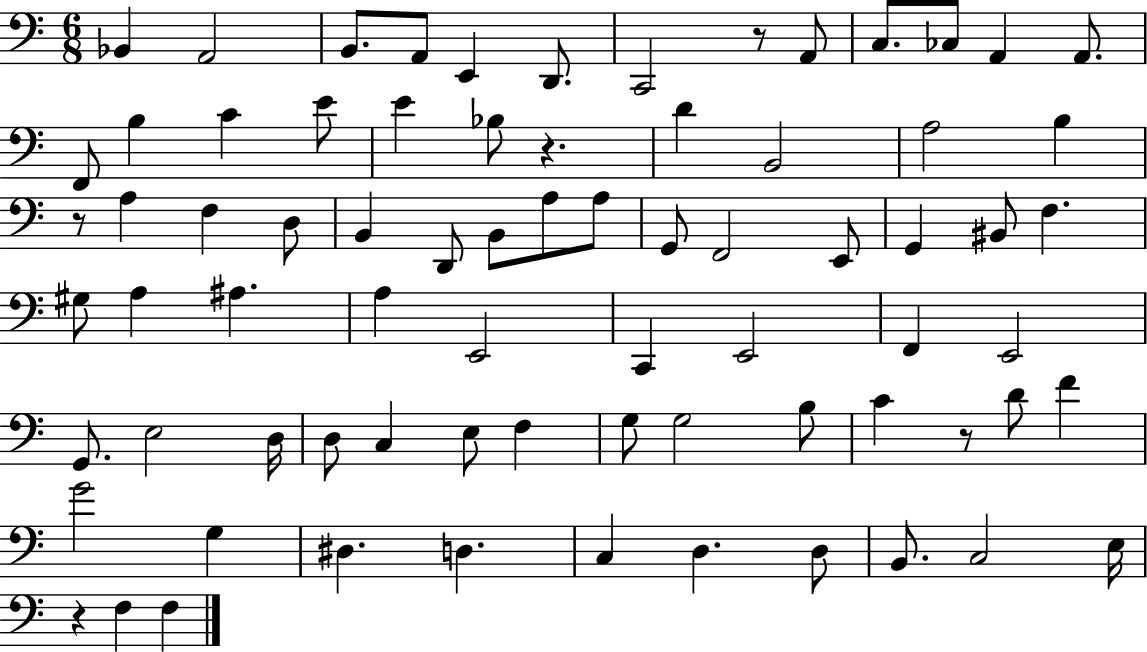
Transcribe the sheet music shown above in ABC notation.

X:1
T:
M:6/8
L:1/8
K:C clef=bass
_B,,2 A,,4 | B,,3/2 A,, E,,2 D,,3/2 | C,,4 z A,, | C,3/2 _C, A,,2 A,,3/2 |
F,, B,2 C2 E | E2 _B, z3 | D2 B,,4 | A,4 B,2 |
z A,2 F,2 D, | B,,2 D,, B,, A, A, | G,, F,,4 E,, | G,,2 ^B,, F,3 |
^G, A,2 ^A,3 | A,2 E,,4 | C,,2 E,,4 | F,,2 E,,4 |
G,,3/2 E,4 D,/2 | D, C,2 E, F,2 | G, G,4 B, | C2 z D F2 |
G4 G,2 | ^D,3 =D,3 | C,2 D,3 D, | B,,3/2 C,4 E,/2 |
z2 F,2 F,2 |]